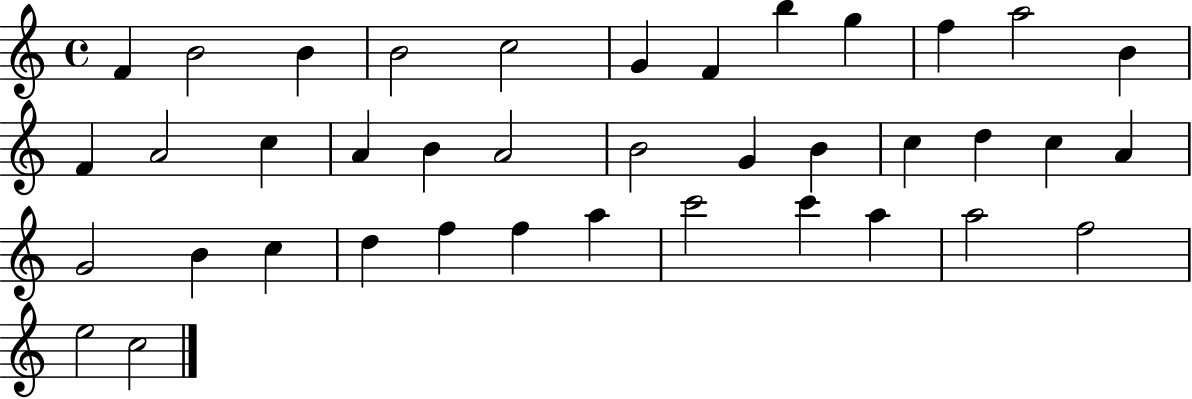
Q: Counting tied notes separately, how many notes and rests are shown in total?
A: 39